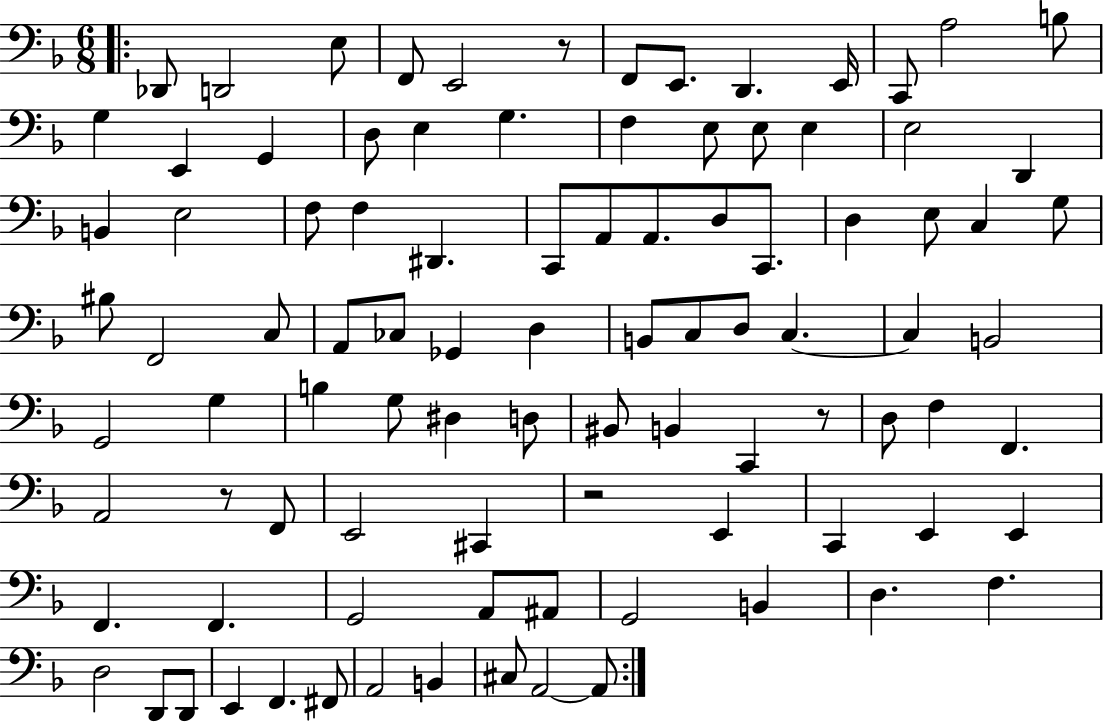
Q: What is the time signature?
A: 6/8